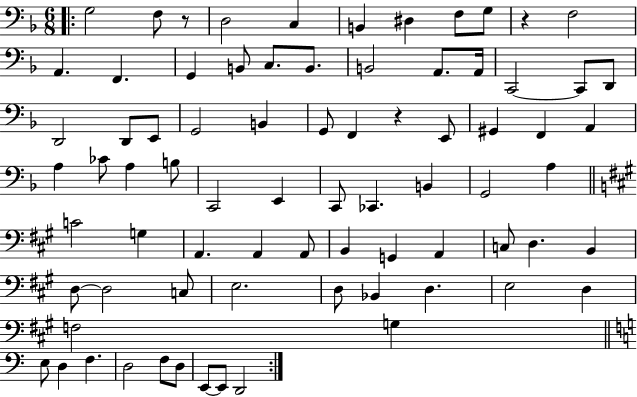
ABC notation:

X:1
T:
M:6/8
L:1/8
K:F clef=bass
|: G,4 F, z | D,4 C,2 | =B,,2 ^D,2 F, G, | z2 F,4 |
A,,3 F,,3 | G,,2 =B,, C,3/2 =B,,3/2 | =B,,4 A,,3/2 A,,/2 | C,,4- C,, D,, |
D,,4 D,, E,, | G,,4 =B,,2 | G,, F,,2 z2 E,, | ^G,,2 F,,2 A,,2 |
A,2 _C A,2 =B, | C,,4 E,,2 | C,, _C,,3 =B,,2 | G,,4 A,2 ||
K:A clef=bass
=C4 =G,2 | A,,3 A,,2 A,, | B,,2 =G,,2 A,,2 | =C, D,3 B,,2 |
D,- D,4 =C, | E,6 | D, _B,,2 D,3 | E,4 D,2 |
=F,4 =G,2 ||
K:Am clef=bass
E, D,2 F,3 | D,4 F, D, | E,,- E,, D,,4 :|